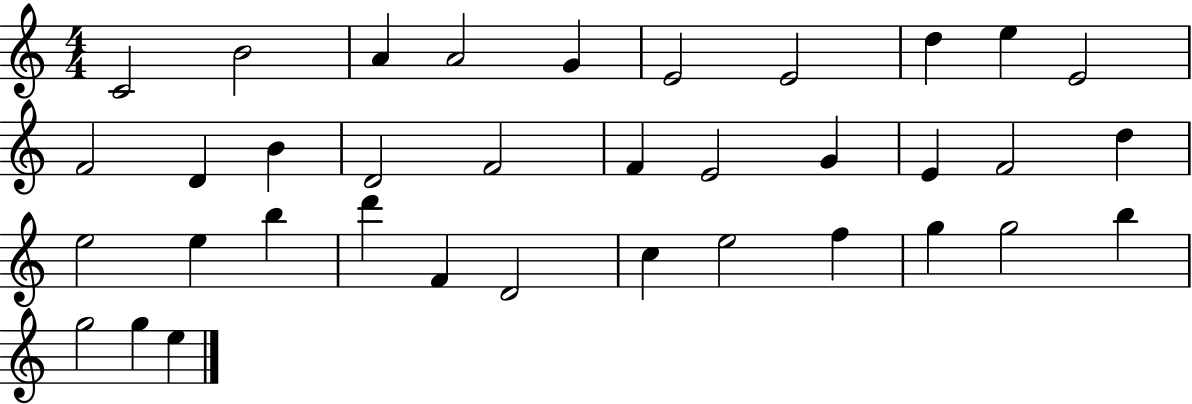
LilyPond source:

{
  \clef treble
  \numericTimeSignature
  \time 4/4
  \key c \major
  c'2 b'2 | a'4 a'2 g'4 | e'2 e'2 | d''4 e''4 e'2 | \break f'2 d'4 b'4 | d'2 f'2 | f'4 e'2 g'4 | e'4 f'2 d''4 | \break e''2 e''4 b''4 | d'''4 f'4 d'2 | c''4 e''2 f''4 | g''4 g''2 b''4 | \break g''2 g''4 e''4 | \bar "|."
}